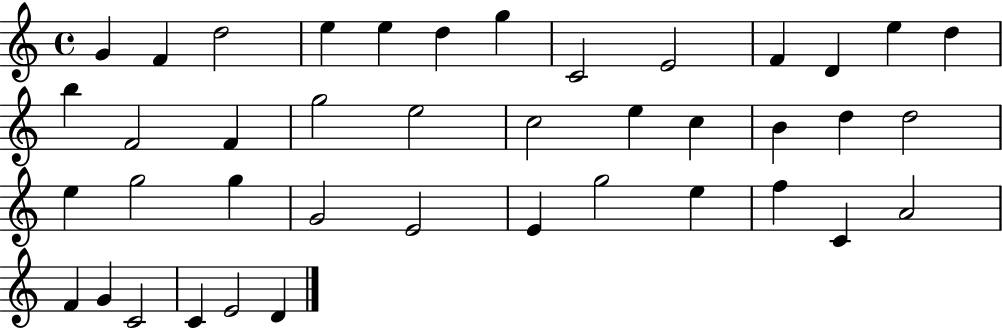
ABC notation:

X:1
T:
M:C
L:1/8
K:C
G2 F2 d4 | e2 e2 d2 g2 | C4 E4 | F2 D2 e2 d2 |
b2 F4 F2 | g4 e4 | c4 e2 c2 | B2 d2 d4 |
e2 g4 g2 | G4 E4 | E2 g4 e2 | f2 C2 A4 |
F2 G2 C4 | C2 E4 D2 |]